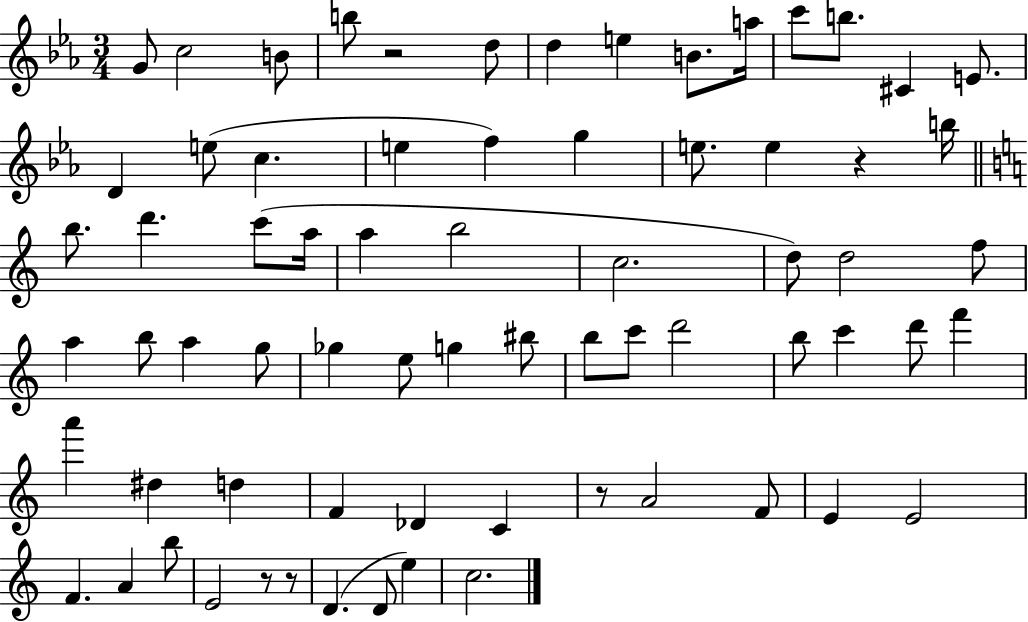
G4/e C5/h B4/e B5/e R/h D5/e D5/q E5/q B4/e. A5/s C6/e B5/e. C#4/q E4/e. D4/q E5/e C5/q. E5/q F5/q G5/q E5/e. E5/q R/q B5/s B5/e. D6/q. C6/e A5/s A5/q B5/h C5/h. D5/e D5/h F5/e A5/q B5/e A5/q G5/e Gb5/q E5/e G5/q B#5/e B5/e C6/e D6/h B5/e C6/q D6/e F6/q A6/q D#5/q D5/q F4/q Db4/q C4/q R/e A4/h F4/e E4/q E4/h F4/q. A4/q B5/e E4/h R/e R/e D4/q. D4/e E5/q C5/h.